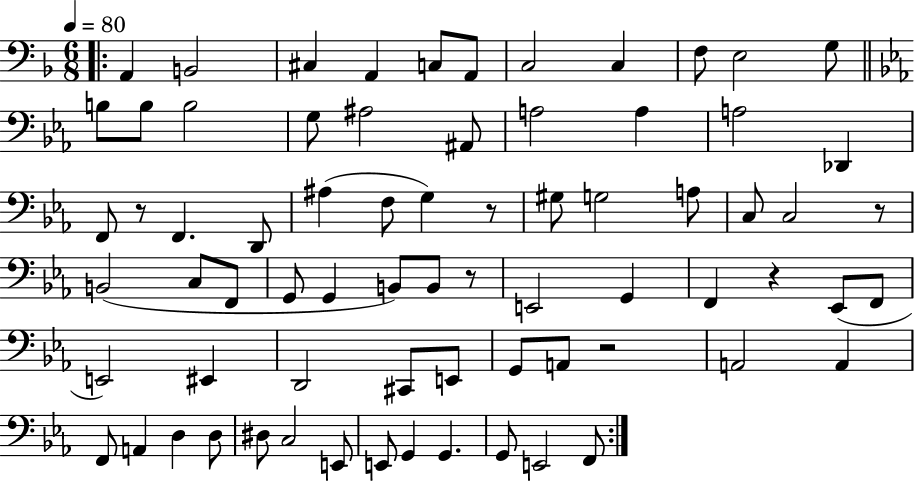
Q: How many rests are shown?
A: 6